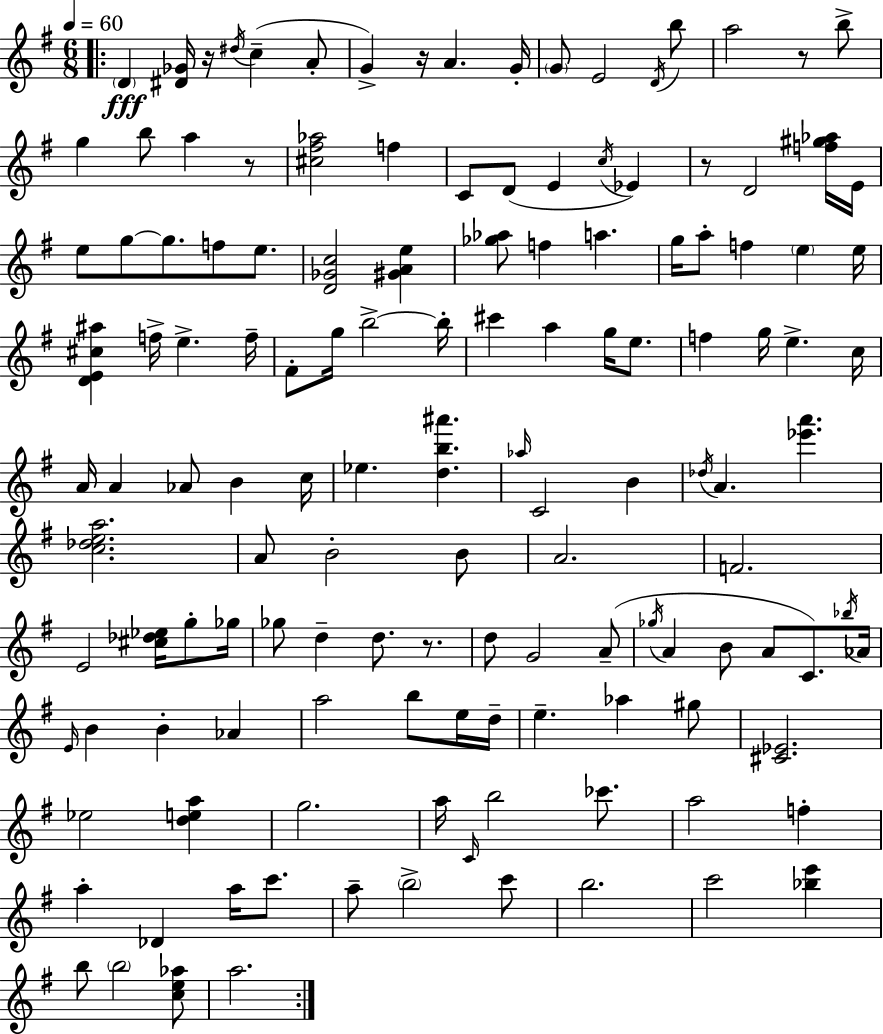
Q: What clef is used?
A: treble